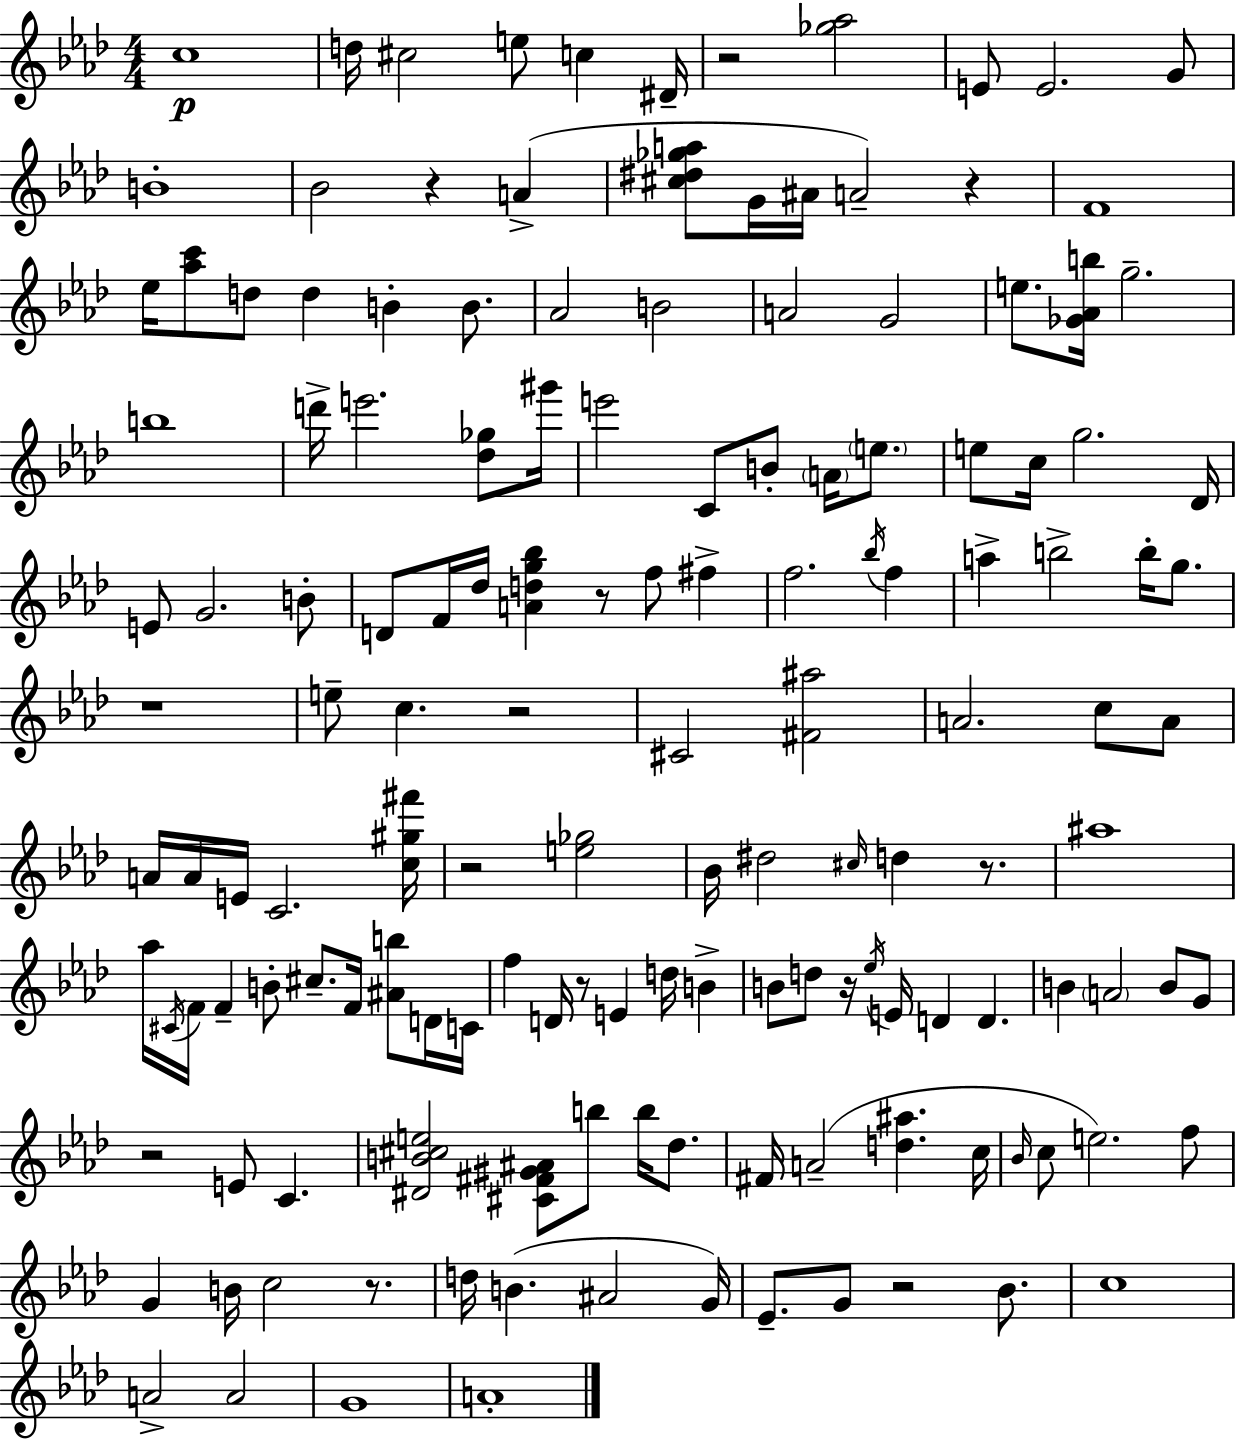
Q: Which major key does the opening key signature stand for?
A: Ab major